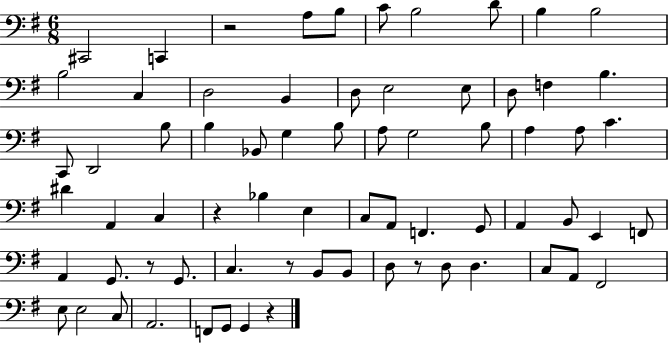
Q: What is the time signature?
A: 6/8